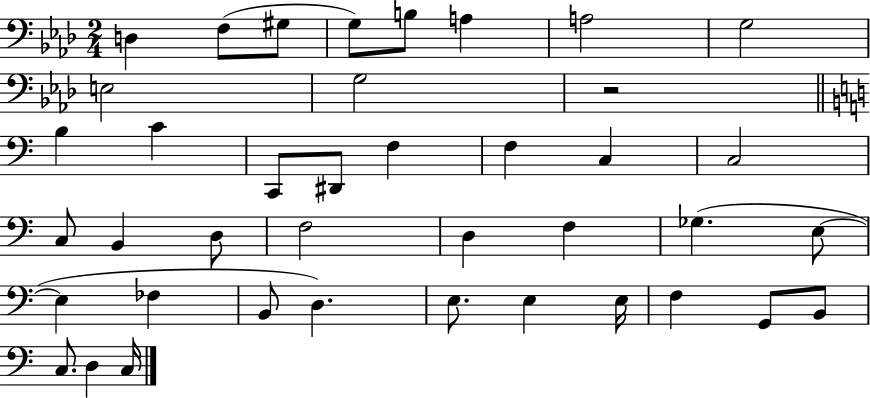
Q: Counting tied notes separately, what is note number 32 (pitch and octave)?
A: E3